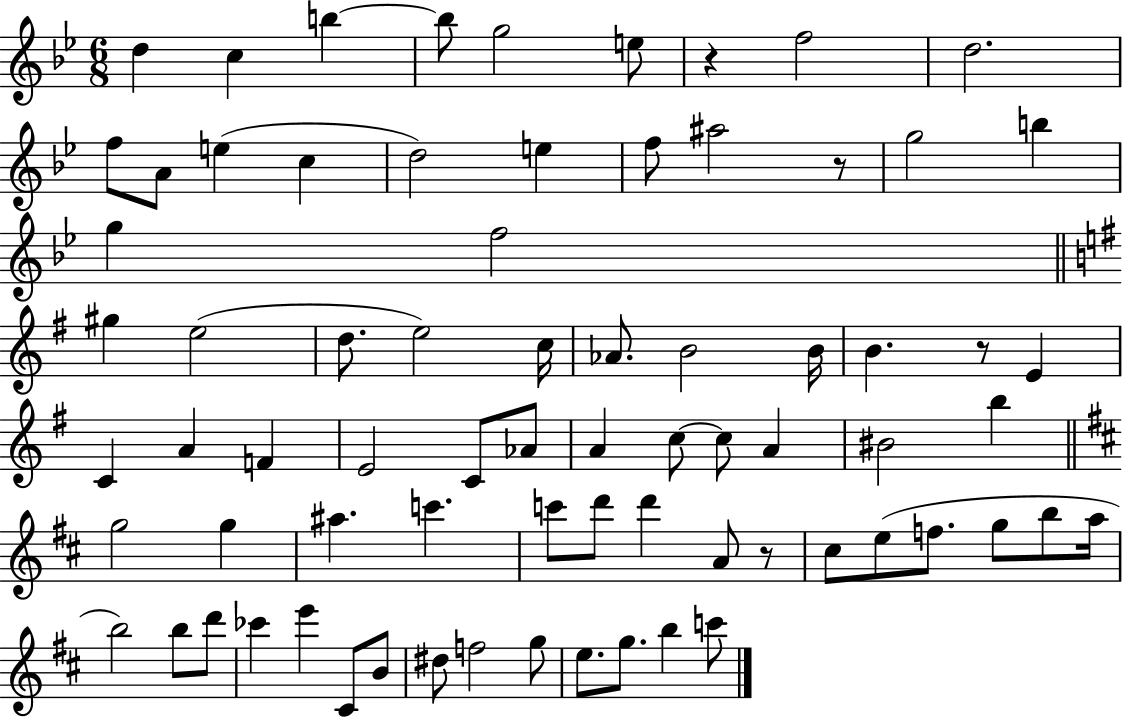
D5/q C5/q B5/q B5/e G5/h E5/e R/q F5/h D5/h. F5/e A4/e E5/q C5/q D5/h E5/q F5/e A#5/h R/e G5/h B5/q G5/q F5/h G#5/q E5/h D5/e. E5/h C5/s Ab4/e. B4/h B4/s B4/q. R/e E4/q C4/q A4/q F4/q E4/h C4/e Ab4/e A4/q C5/e C5/e A4/q B#4/h B5/q G5/h G5/q A#5/q. C6/q. C6/e D6/e D6/q A4/e R/e C#5/e E5/e F5/e. G5/e B5/e A5/s B5/h B5/e D6/e Cb6/q E6/q C#4/e B4/e D#5/e F5/h G5/e E5/e. G5/e. B5/q C6/e